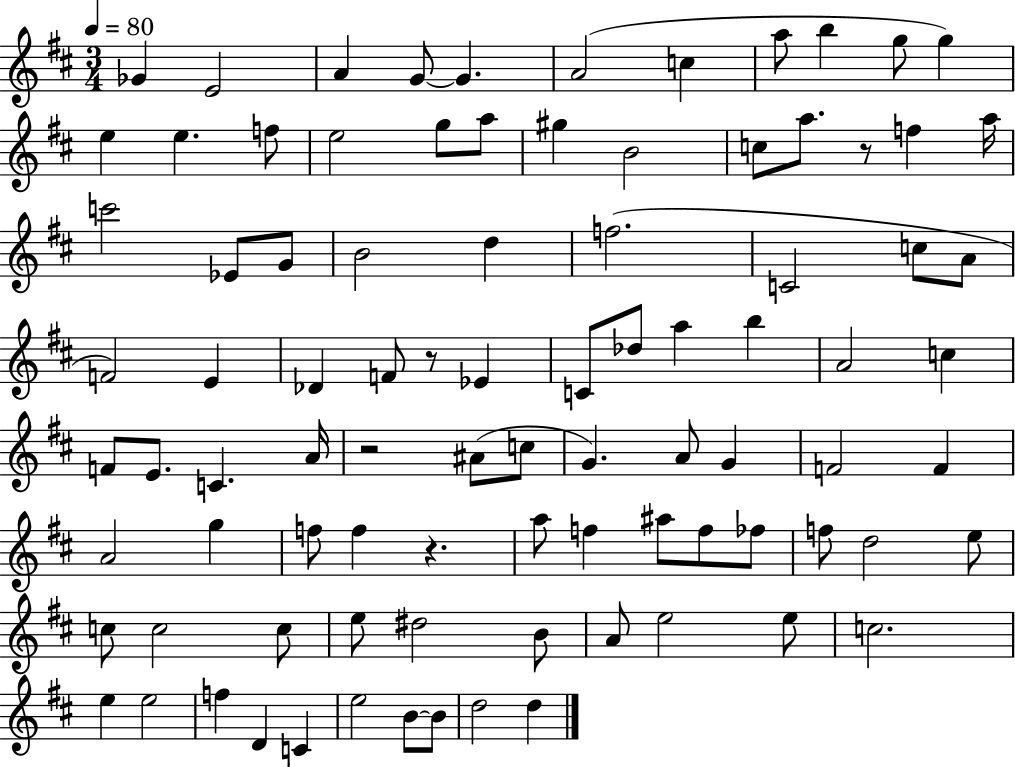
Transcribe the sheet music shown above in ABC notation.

X:1
T:
M:3/4
L:1/8
Q:1/4=80
K:D
_G2 E4 | A2 G- G3 | (A4 =c2 | a b2 g g2) |
e2 e3 =f | e4 g a | ^g2 B4 | =c a3/2 z =f2 a/2 |
=c'4 _E G | B4 d2 | (=f6 | =C4 =c A |
=F4) E2 | _D2 =F z _E2 | =C _d a2 b2 | A4 =c2 |
=F E3/2 =C3 A/2 | z4 (^A =c | G3) A G2 | =F4 =F2 |
A4 g2 | =f =f2 z3 | a =f2 ^a =f _f | =f d4 e |
=c =c4 =c | e ^d4 B | A e4 e | =c6 |
e2 e4 | =f2 D2 =C2 | e4 B- B | d4 d2 |]